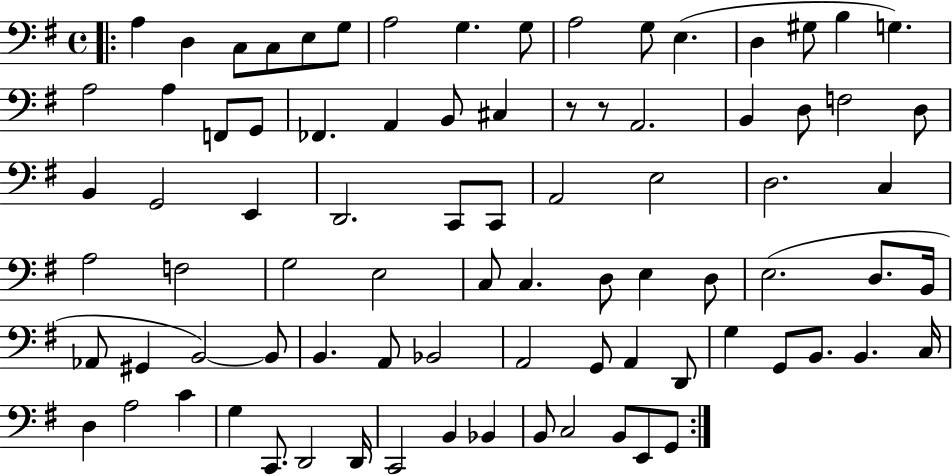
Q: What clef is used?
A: bass